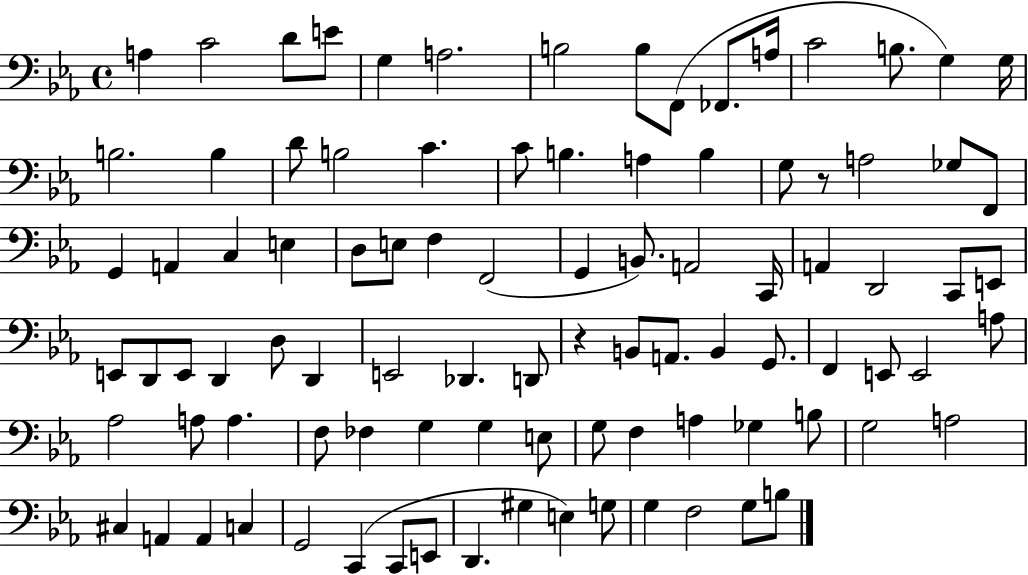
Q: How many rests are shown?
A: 2